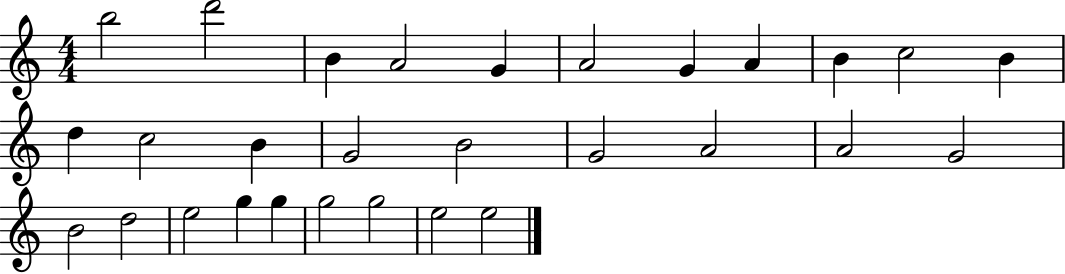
{
  \clef treble
  \numericTimeSignature
  \time 4/4
  \key c \major
  b''2 d'''2 | b'4 a'2 g'4 | a'2 g'4 a'4 | b'4 c''2 b'4 | \break d''4 c''2 b'4 | g'2 b'2 | g'2 a'2 | a'2 g'2 | \break b'2 d''2 | e''2 g''4 g''4 | g''2 g''2 | e''2 e''2 | \break \bar "|."
}